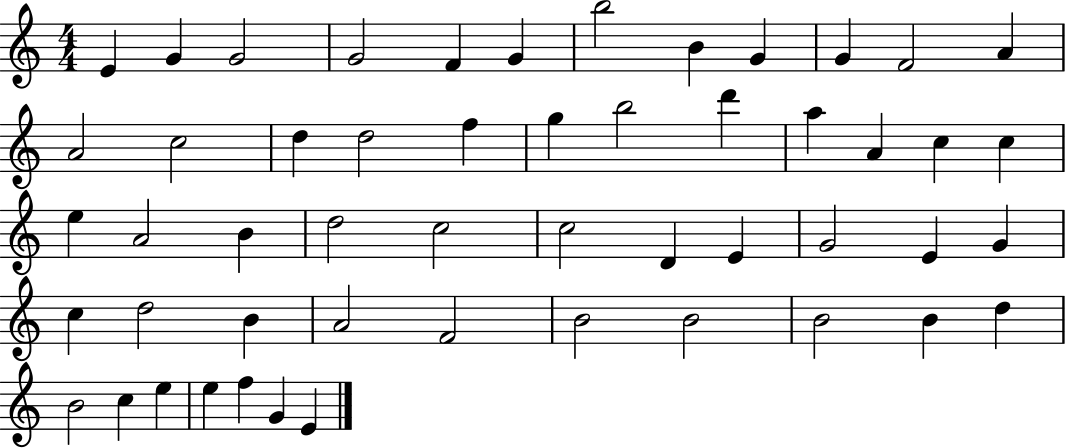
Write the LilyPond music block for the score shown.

{
  \clef treble
  \numericTimeSignature
  \time 4/4
  \key c \major
  e'4 g'4 g'2 | g'2 f'4 g'4 | b''2 b'4 g'4 | g'4 f'2 a'4 | \break a'2 c''2 | d''4 d''2 f''4 | g''4 b''2 d'''4 | a''4 a'4 c''4 c''4 | \break e''4 a'2 b'4 | d''2 c''2 | c''2 d'4 e'4 | g'2 e'4 g'4 | \break c''4 d''2 b'4 | a'2 f'2 | b'2 b'2 | b'2 b'4 d''4 | \break b'2 c''4 e''4 | e''4 f''4 g'4 e'4 | \bar "|."
}